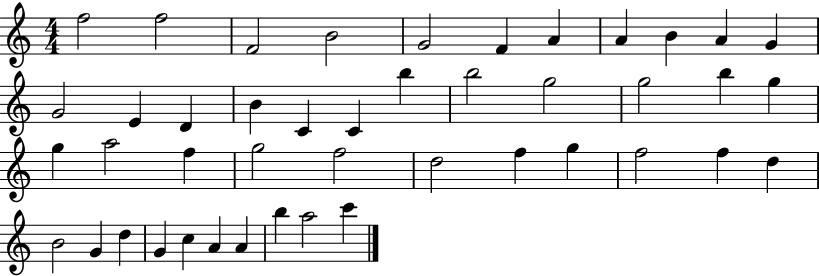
{
  \clef treble
  \numericTimeSignature
  \time 4/4
  \key c \major
  f''2 f''2 | f'2 b'2 | g'2 f'4 a'4 | a'4 b'4 a'4 g'4 | \break g'2 e'4 d'4 | b'4 c'4 c'4 b''4 | b''2 g''2 | g''2 b''4 g''4 | \break g''4 a''2 f''4 | g''2 f''2 | d''2 f''4 g''4 | f''2 f''4 d''4 | \break b'2 g'4 d''4 | g'4 c''4 a'4 a'4 | b''4 a''2 c'''4 | \bar "|."
}